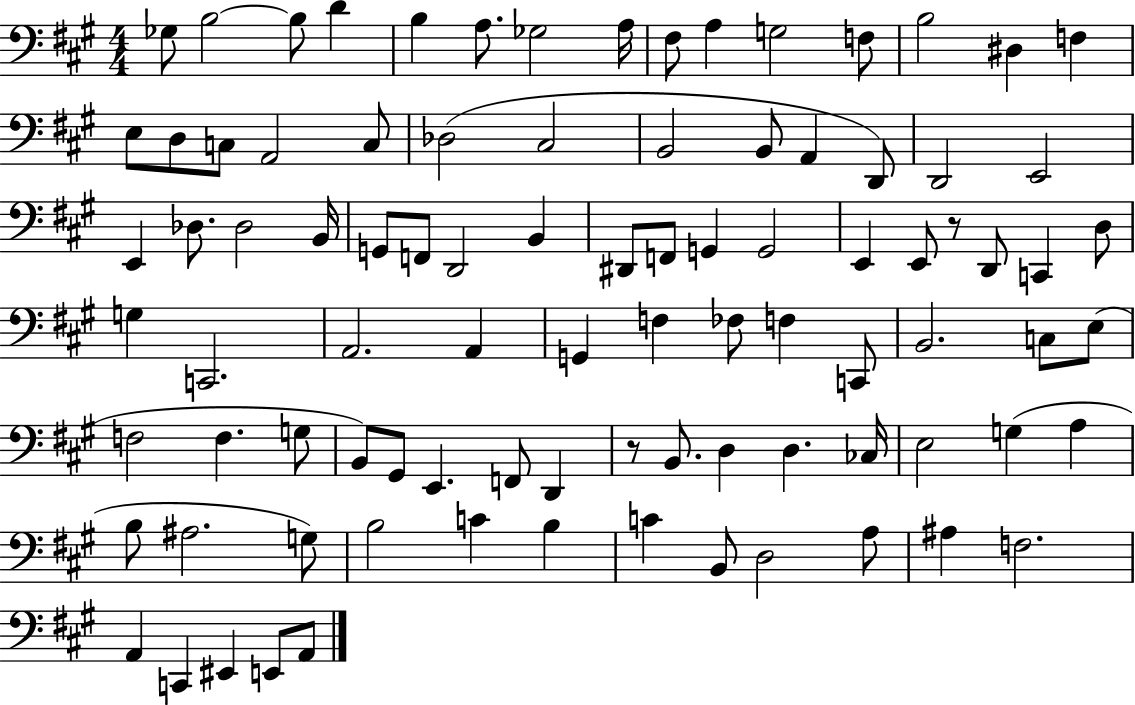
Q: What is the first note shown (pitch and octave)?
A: Gb3